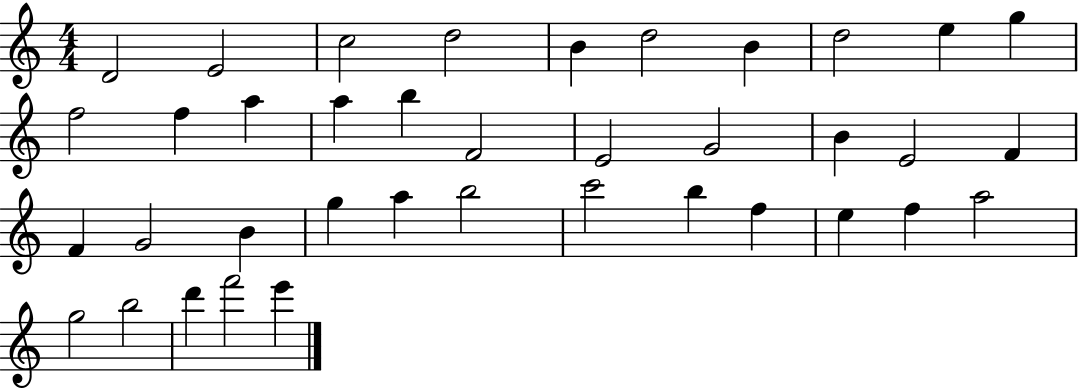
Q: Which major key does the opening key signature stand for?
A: C major